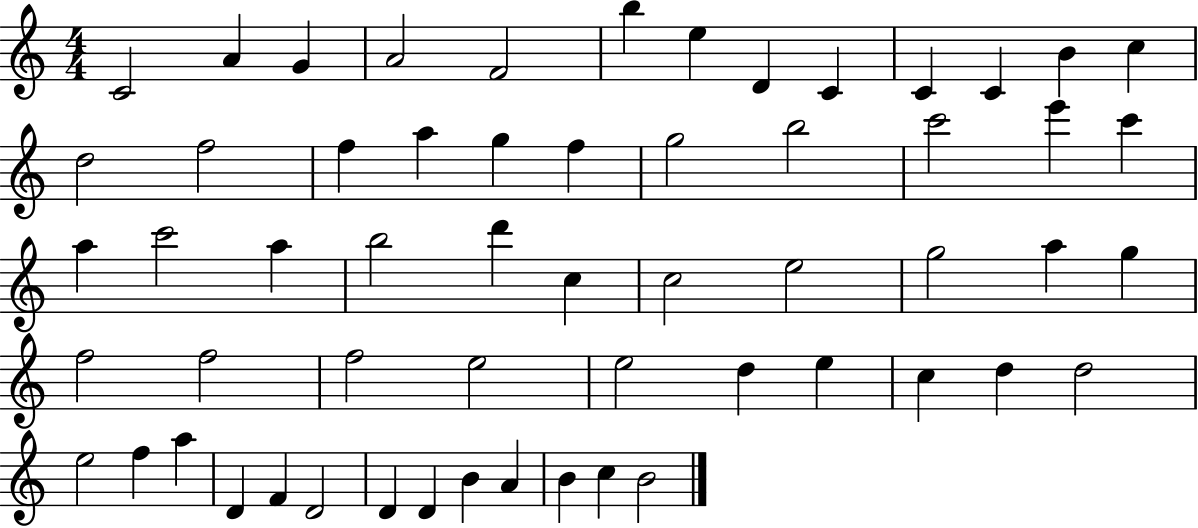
C4/h A4/q G4/q A4/h F4/h B5/q E5/q D4/q C4/q C4/q C4/q B4/q C5/q D5/h F5/h F5/q A5/q G5/q F5/q G5/h B5/h C6/h E6/q C6/q A5/q C6/h A5/q B5/h D6/q C5/q C5/h E5/h G5/h A5/q G5/q F5/h F5/h F5/h E5/h E5/h D5/q E5/q C5/q D5/q D5/h E5/h F5/q A5/q D4/q F4/q D4/h D4/q D4/q B4/q A4/q B4/q C5/q B4/h